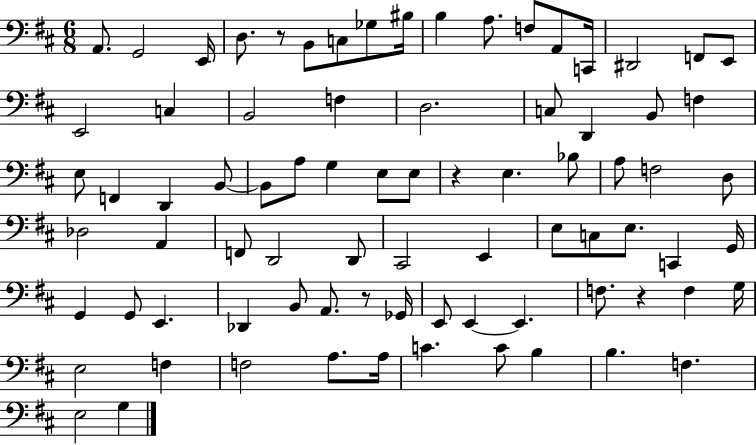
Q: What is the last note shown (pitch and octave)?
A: G3